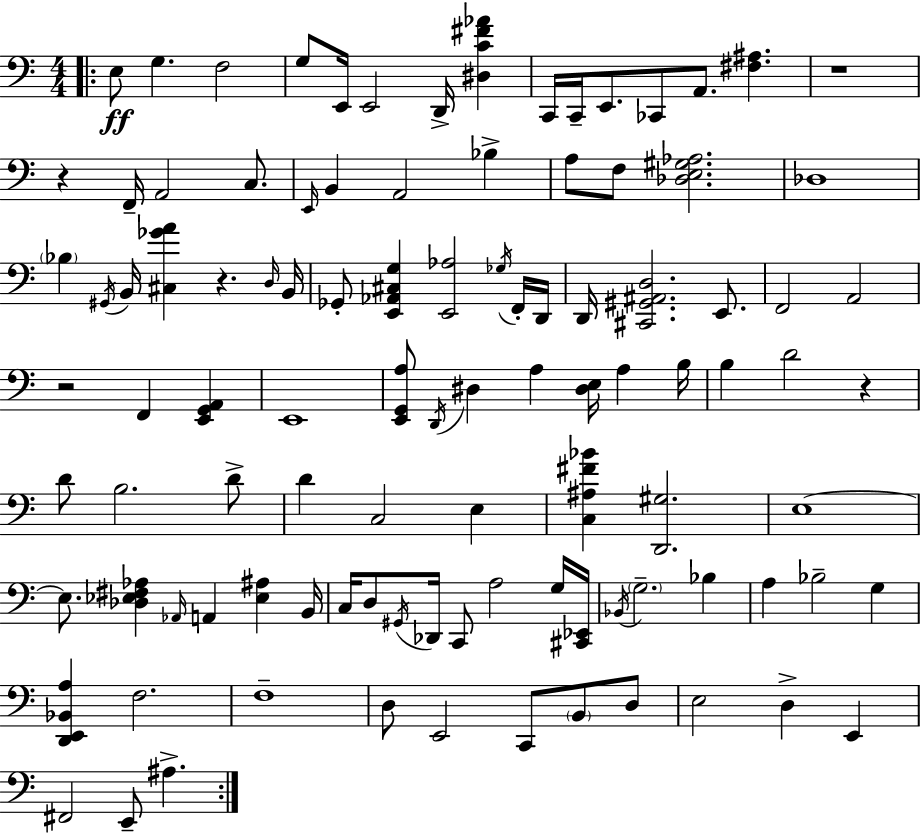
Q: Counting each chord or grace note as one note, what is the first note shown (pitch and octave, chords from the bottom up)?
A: E3